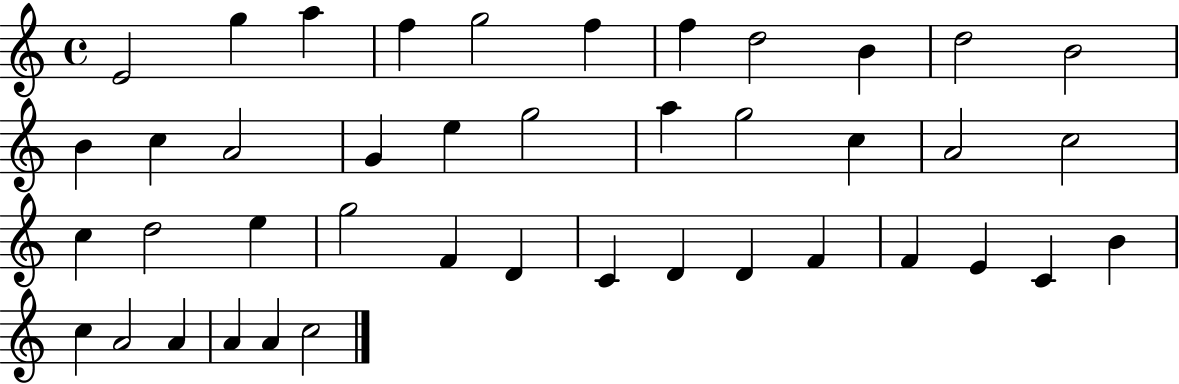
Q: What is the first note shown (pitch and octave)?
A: E4